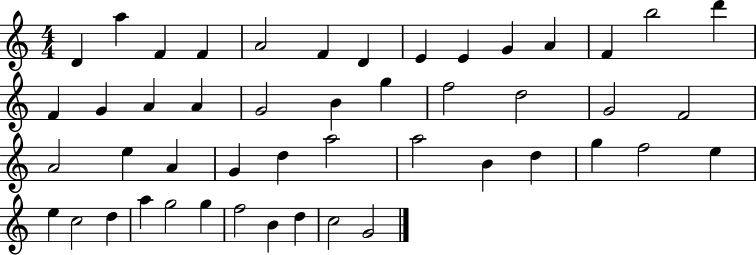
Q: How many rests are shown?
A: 0